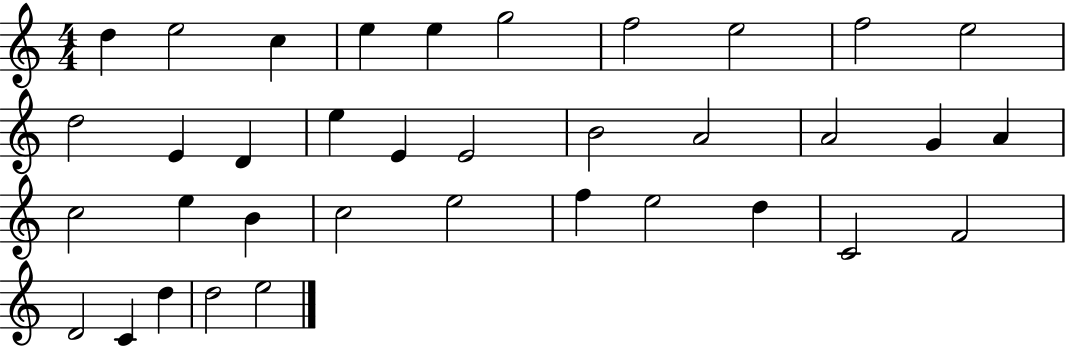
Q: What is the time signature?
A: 4/4